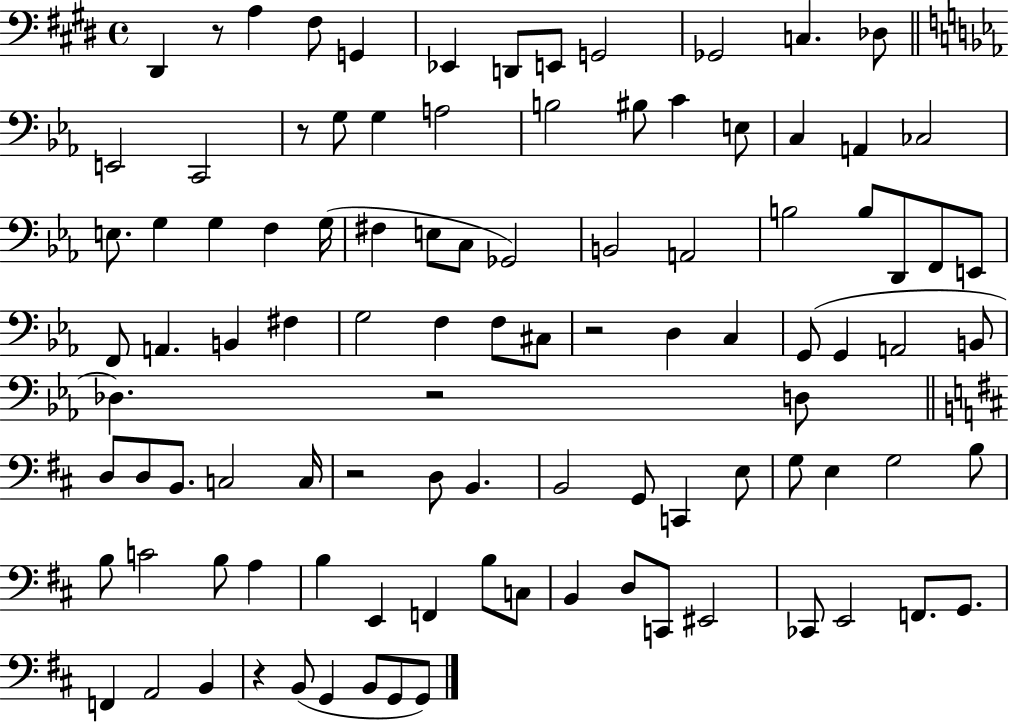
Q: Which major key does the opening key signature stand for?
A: E major